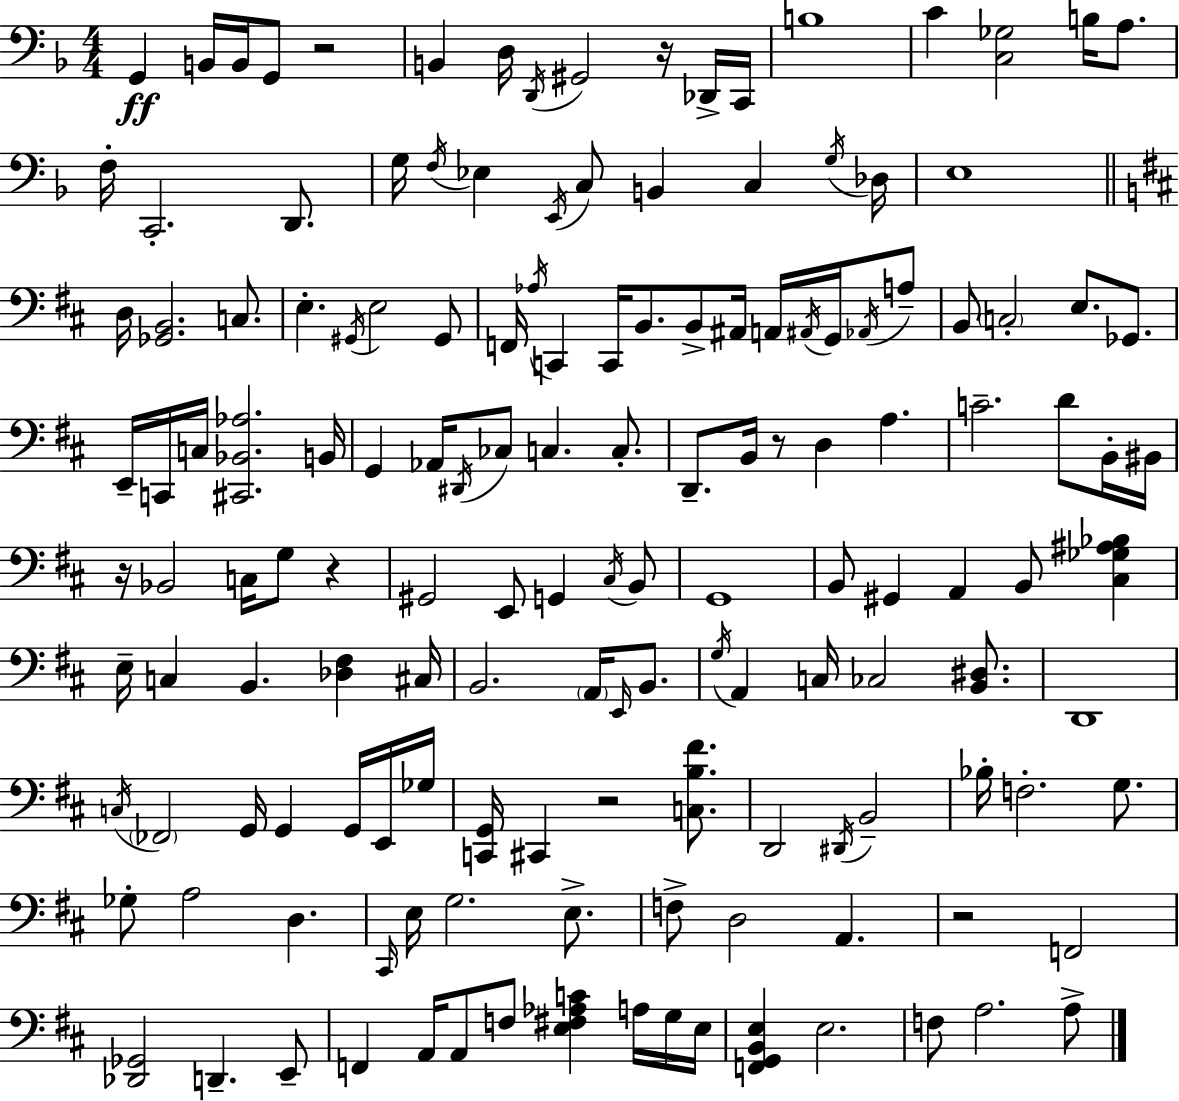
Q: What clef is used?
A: bass